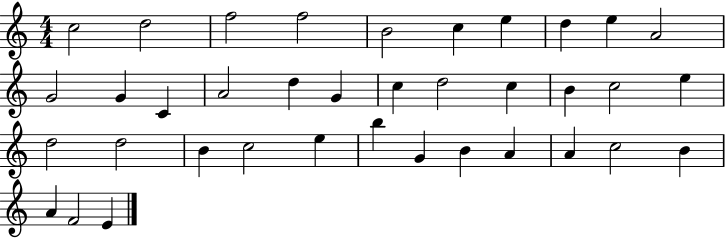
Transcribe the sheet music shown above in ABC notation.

X:1
T:
M:4/4
L:1/8
K:C
c4 d4 | f4 f4 | B4 c2 e2 | d2 e2 A4 |
G4 G2 C2 | A4 d2 G2 | c2 d4 c2 | B2 c4 e2 |
d4 d4 | B2 c4 e2 | b2 G2 B2 A2 | A2 c4 B2 |
A2 F4 E2 |]